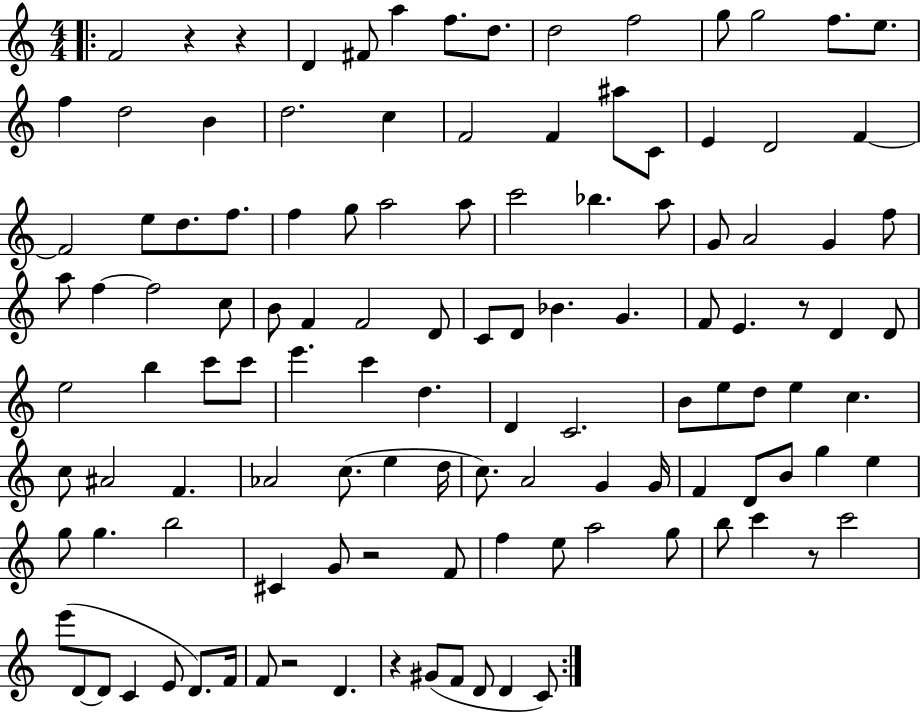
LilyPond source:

{
  \clef treble
  \numericTimeSignature
  \time 4/4
  \key c \major
  \repeat volta 2 { \bar ".|:" f'2 r4 r4 | d'4 fis'8 a''4 f''8. d''8. | d''2 f''2 | g''8 g''2 f''8. e''8. | \break f''4 d''2 b'4 | d''2. c''4 | f'2 f'4 ais''8 c'8 | e'4 d'2 f'4~ | \break f'2 e''8 d''8. f''8. | f''4 g''8 a''2 a''8 | c'''2 bes''4. a''8 | g'8 a'2 g'4 f''8 | \break a''8 f''4~ f''2 c''8 | b'8 f'4 f'2 d'8 | c'8 d'8 bes'4. g'4. | f'8 e'4. r8 d'4 d'8 | \break e''2 b''4 c'''8 c'''8 | e'''4. c'''4 d''4. | d'4 c'2. | b'8 e''8 d''8 e''4 c''4. | \break c''8 ais'2 f'4. | aes'2 c''8.( e''4 d''16 | c''8.) a'2 g'4 g'16 | f'4 d'8 b'8 g''4 e''4 | \break g''8 g''4. b''2 | cis'4 g'8 r2 f'8 | f''4 e''8 a''2 g''8 | b''8 c'''4 r8 c'''2 | \break e'''8( d'8~ d'8 c'4 e'8 d'8.) f'16 | f'8 r2 d'4. | r4 gis'8( f'8 d'8 d'4 c'8) | }
}